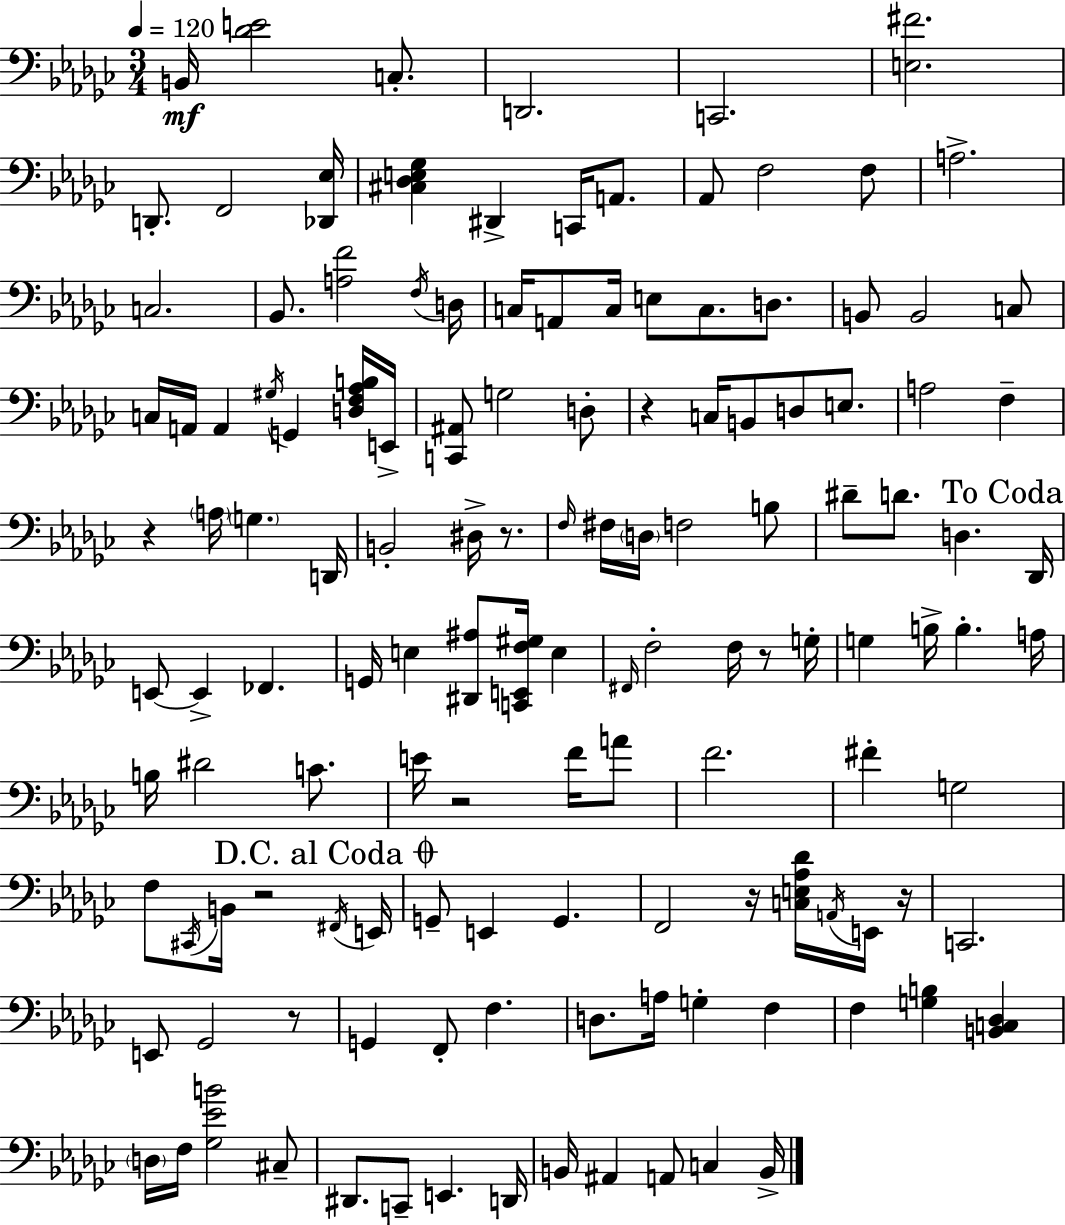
{
  \clef bass
  \numericTimeSignature
  \time 3/4
  \key ees \minor
  \tempo 4 = 120
  b,16\mf <des' e'>2 c8.-. | d,2. | c,2. | <e fis'>2. | \break d,8.-. f,2 <des, ees>16 | <cis des e ges>4 dis,4-> c,16 a,8. | aes,8 f2 f8 | a2.-> | \break c2. | bes,8. <a f'>2 \acciaccatura { f16 } d16 | c16 a,8 c16 e8 c8. d8. | b,8 b,2 c8 | \break c16 a,16 a,4 \acciaccatura { gis16 } g,4 <d f aes b>16 e,16-> | <c, ais,>8 g2 d8-. | r4 c16 b,8 d8 e8. | a2 f4-- | \break r4 \parenthesize a16 \parenthesize g4. d,16 | b,2-. dis16-> r8. | \grace { f16 } fis16 \parenthesize d16 f2 b8 | dis'8-- d'8. d4. des,16 | \break \once \override Score.RehearsalMark.break-visibility = #begin-of-line-invisible \once \override Score.RehearsalMark.self-alignment-X = #RIGHT \mark "To Coda" e,8~ e,4-> fes,4. | g,16 e4 <dis, ais>8 <c, e, f gis>16 e4 | \grace { fis,16 } f2-. f16 r8 g16-. | g4 b16-> b4.-. a16 | \break b16 dis'2 c'8. | e'16 r2 f'16 a'8 | f'2. | fis'4-. g2 | \break f8 \acciaccatura { cis,16 } b,16 r2 \acciaccatura { fis,16 } e,16 | \once \override Score.RehearsalMark.break-visibility = #begin-of-line-invisible \once \override Score.RehearsalMark.self-alignment-X = #RIGHT \mark "D.C. al Coda" <>^\markup { \musicglyph "scripts.coda" } g,8-- e,4 g,4. | f,2 r16 <c e aes des'>16 \acciaccatura { a,16 } e,16 r16 | c,2. | \break e,8 ges,2 r8 | g,4 f,8-. f4. | d8. a16 g4-. f4 | f4 <g b>4 <b, c des>4 | \break \parenthesize d16 f16 <ges ees' b'>2 cis8-- | dis,8. c,8-- e,4. d,16 | b,16 ais,4 a,8 c4 b,16-> | \bar "|."
}